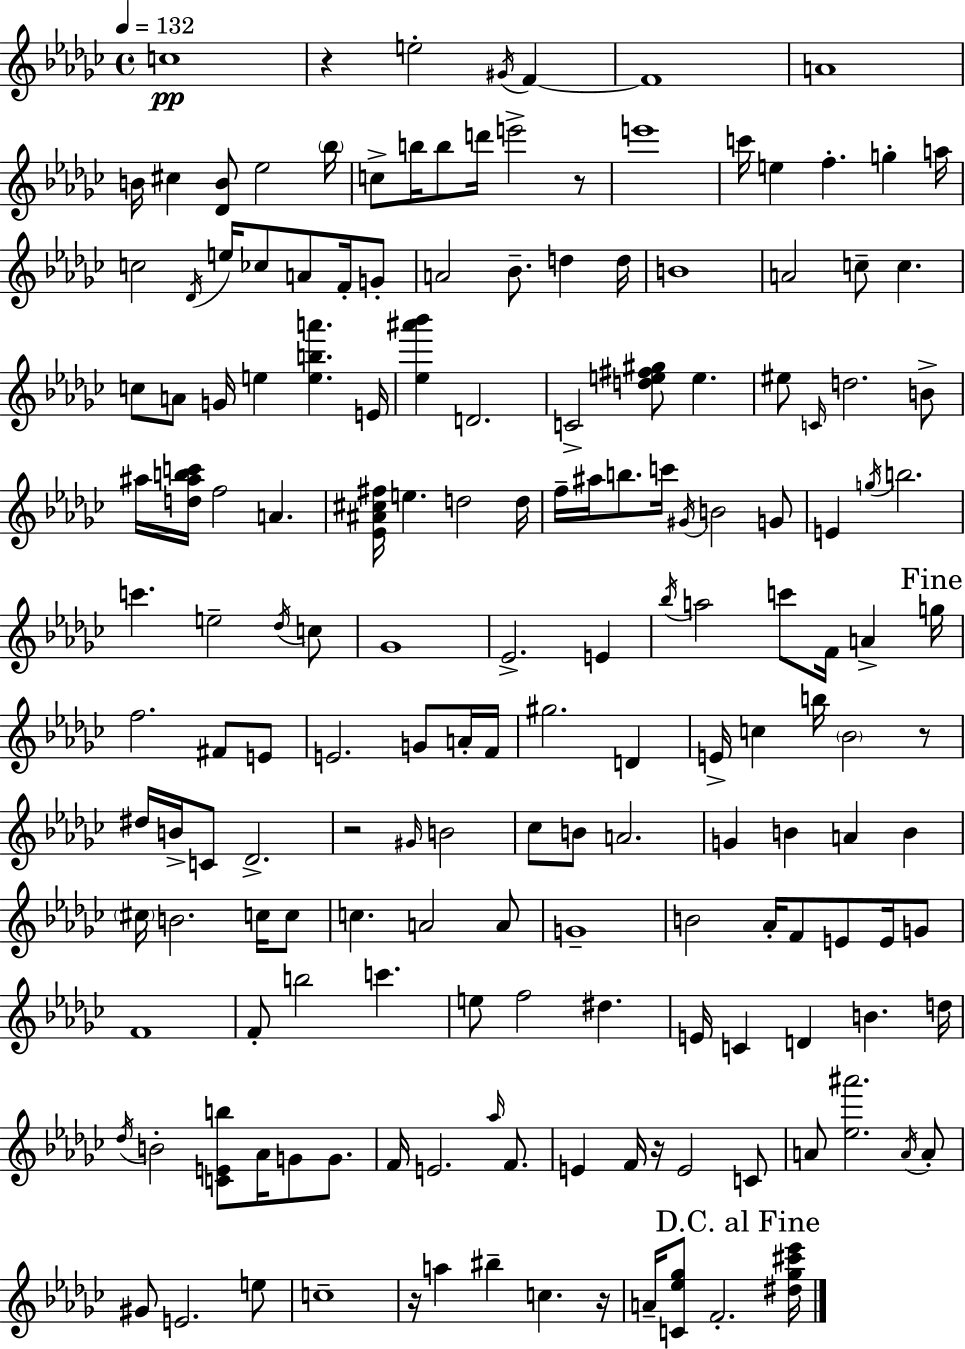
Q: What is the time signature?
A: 4/4